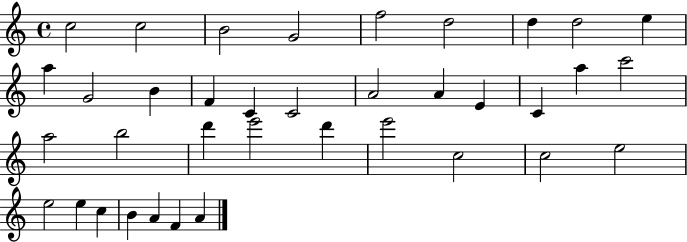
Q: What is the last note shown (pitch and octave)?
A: A4